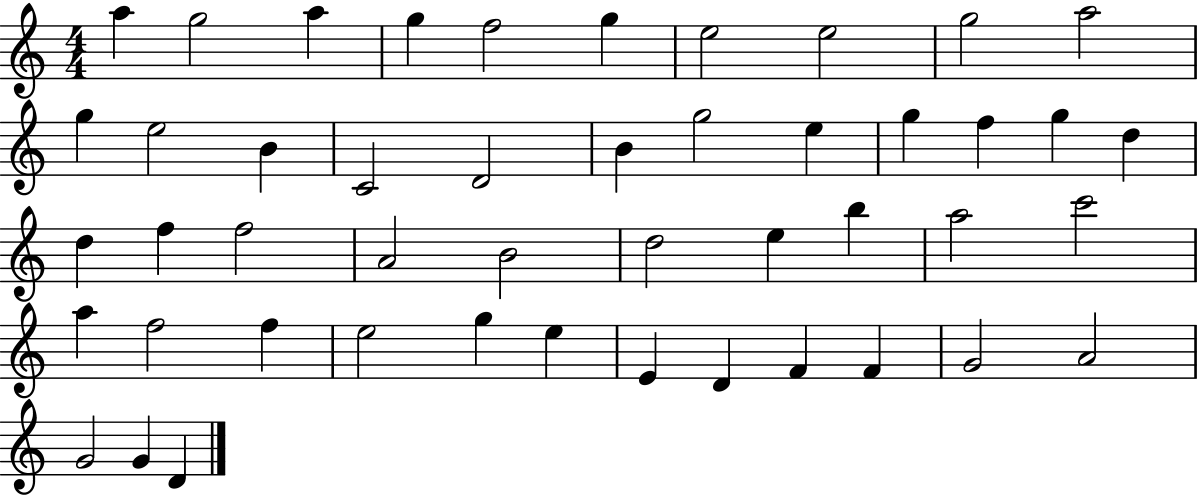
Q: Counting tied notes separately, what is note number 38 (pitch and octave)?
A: E5